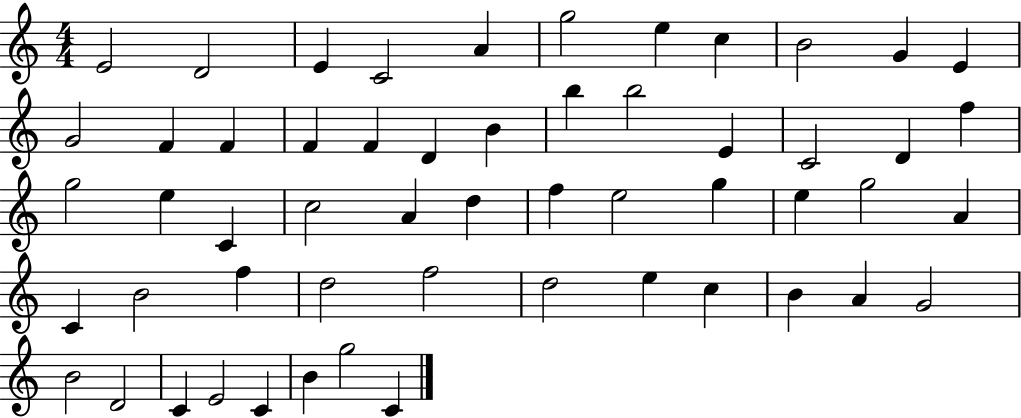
E4/h D4/h E4/q C4/h A4/q G5/h E5/q C5/q B4/h G4/q E4/q G4/h F4/q F4/q F4/q F4/q D4/q B4/q B5/q B5/h E4/q C4/h D4/q F5/q G5/h E5/q C4/q C5/h A4/q D5/q F5/q E5/h G5/q E5/q G5/h A4/q C4/q B4/h F5/q D5/h F5/h D5/h E5/q C5/q B4/q A4/q G4/h B4/h D4/h C4/q E4/h C4/q B4/q G5/h C4/q